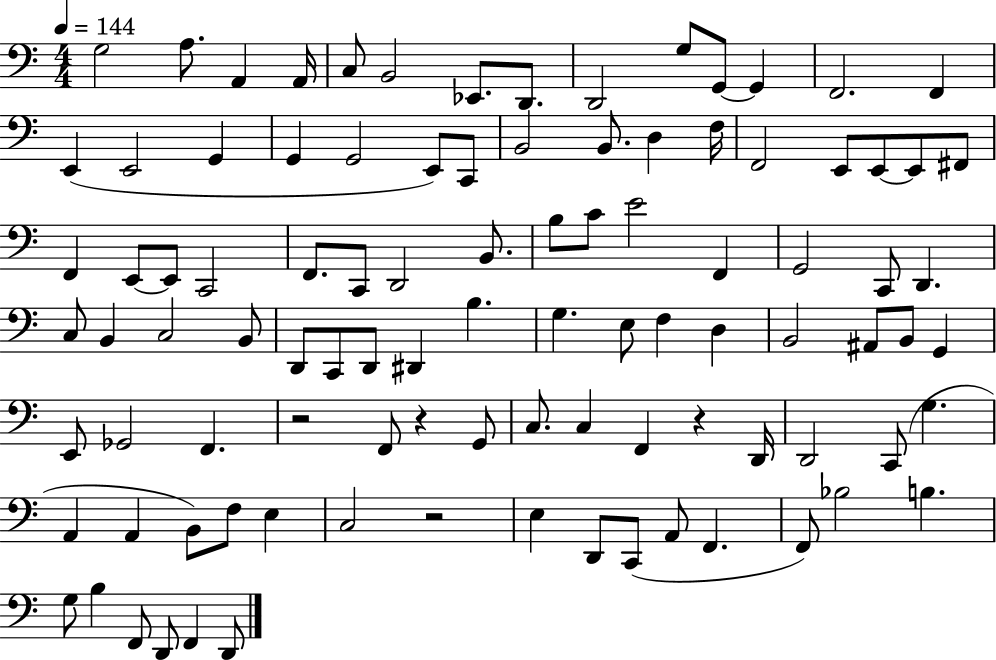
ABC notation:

X:1
T:
M:4/4
L:1/8
Q:1/4=144
K:C clef=bass
G,4 A,3/2 A,,2 A,,/2 | C, B,,4 _E,,3/2 D,,3/2 | D,,4 G, G,,- G,,2 | F,,6 F,,2 |
(E,,2 E,,4 G,,2 | G,,2 G,,4 E,,) C,, | B,,4 B,,3/2 D,2 F,/2 | F,,4 E,, E,,- E,, ^F,, |
F,,2 E,,- E,, C,,4 | F,,3/2 C,, D,,4 B,,3/2 | B, C E4 F,,2 | G,,4 C,, D,,3 |
C, B,,2 C,4 B,, | D,, C,, D,, ^D,,2 B,3 | G,3 E, F,2 D,2 | B,,4 ^A,, B,, G,,2 |
E,, _G,,4 F,,3 | z4 F,, z2 G,, | C,3/2 C,2 F,,2 z2 D,,/2 | D,,4 (C,, G,3 |
A,,2 A,,2 B,,) F, E,2 | C,4 z4 | E,2 D,, (C,, A,, F,,3 | F,,) _B,4 =B,3 |
G, B,2 F,, D,, F,,2 D,, |]